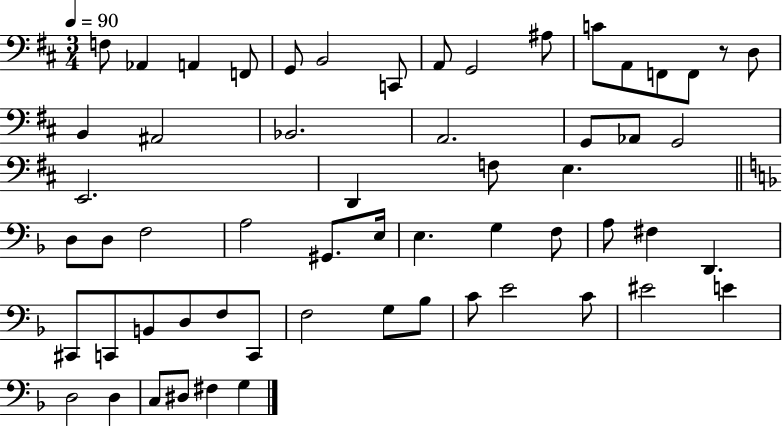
{
  \clef bass
  \numericTimeSignature
  \time 3/4
  \key d \major
  \tempo 4 = 90
  f8 aes,4 a,4 f,8 | g,8 b,2 c,8 | a,8 g,2 ais8 | c'8 a,8 f,8 f,8 r8 d8 | \break b,4 ais,2 | bes,2. | a,2. | g,8 aes,8 g,2 | \break e,2. | d,4 f8 e4. | \bar "||" \break \key f \major d8 d8 f2 | a2 gis,8. e16 | e4. g4 f8 | a8 fis4 d,4. | \break cis,8 c,8 b,8 d8 f8 c,8 | f2 g8 bes8 | c'8 e'2 c'8 | eis'2 e'4 | \break d2 d4 | c8 dis8 fis4 g4 | \bar "|."
}